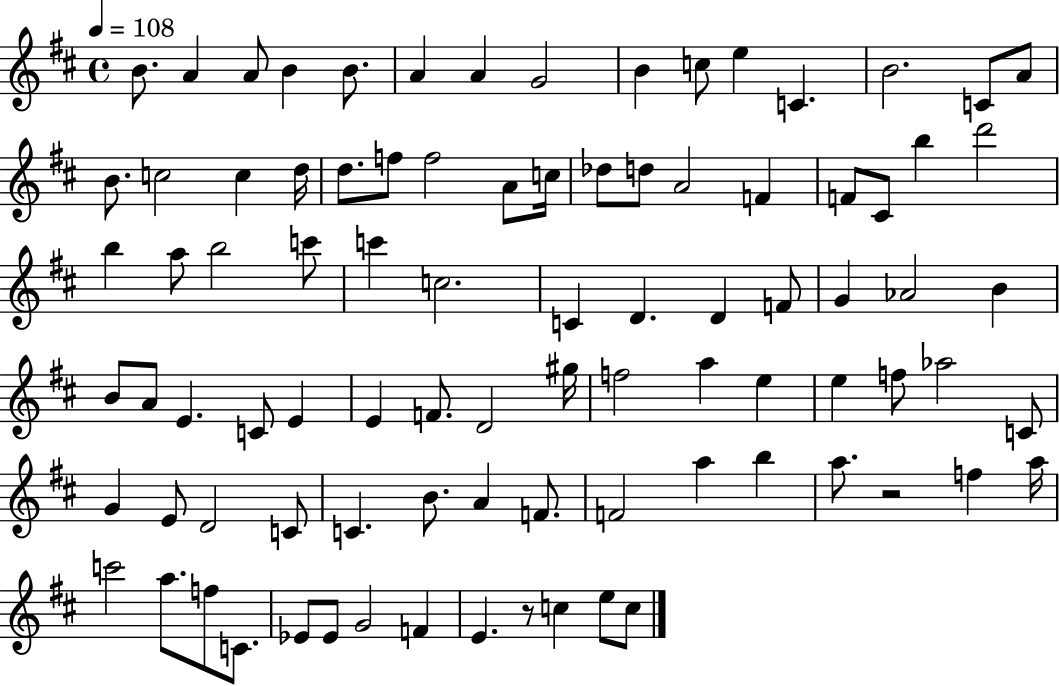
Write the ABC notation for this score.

X:1
T:
M:C
L:1/8
Q:1/4=108
K:D
B3/2 A2 A B2 B3/2 | A2 A2 G4 | B2 =c e2 =C3 | B6 =C A |
B3/2 =c4 =c2 d/2 | d3/2 =f =f4 A =c/2 | _d =d A4 =F2 | =F C b2 d'4 |
b2 a b4 =c' | =c'2 =c6 | =C2 D3 D2 =F | G2 _A4 B2 |
B A E3 =C E2 | E2 =F3/2 D4 ^g/2 | =f4 a2 e2 | e2 =f _a4 =C |
G2 E D4 =C | =C3 B3/2 A2 =F3/2 | =F4 a2 b2 | a3/2 z4 =f2 a/2 |
=c'4 a3/2 =f =C3/2 | _E _E G4 =F2 | E3 z =c2 e =c |]